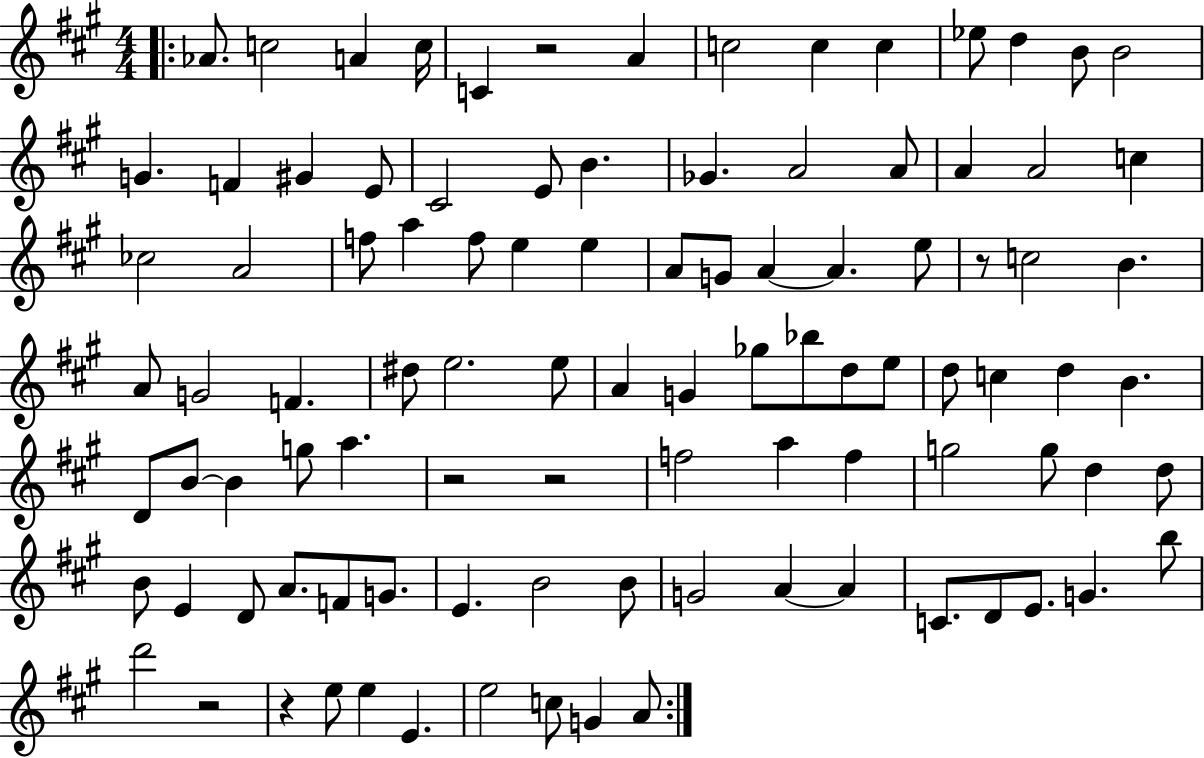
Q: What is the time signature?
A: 4/4